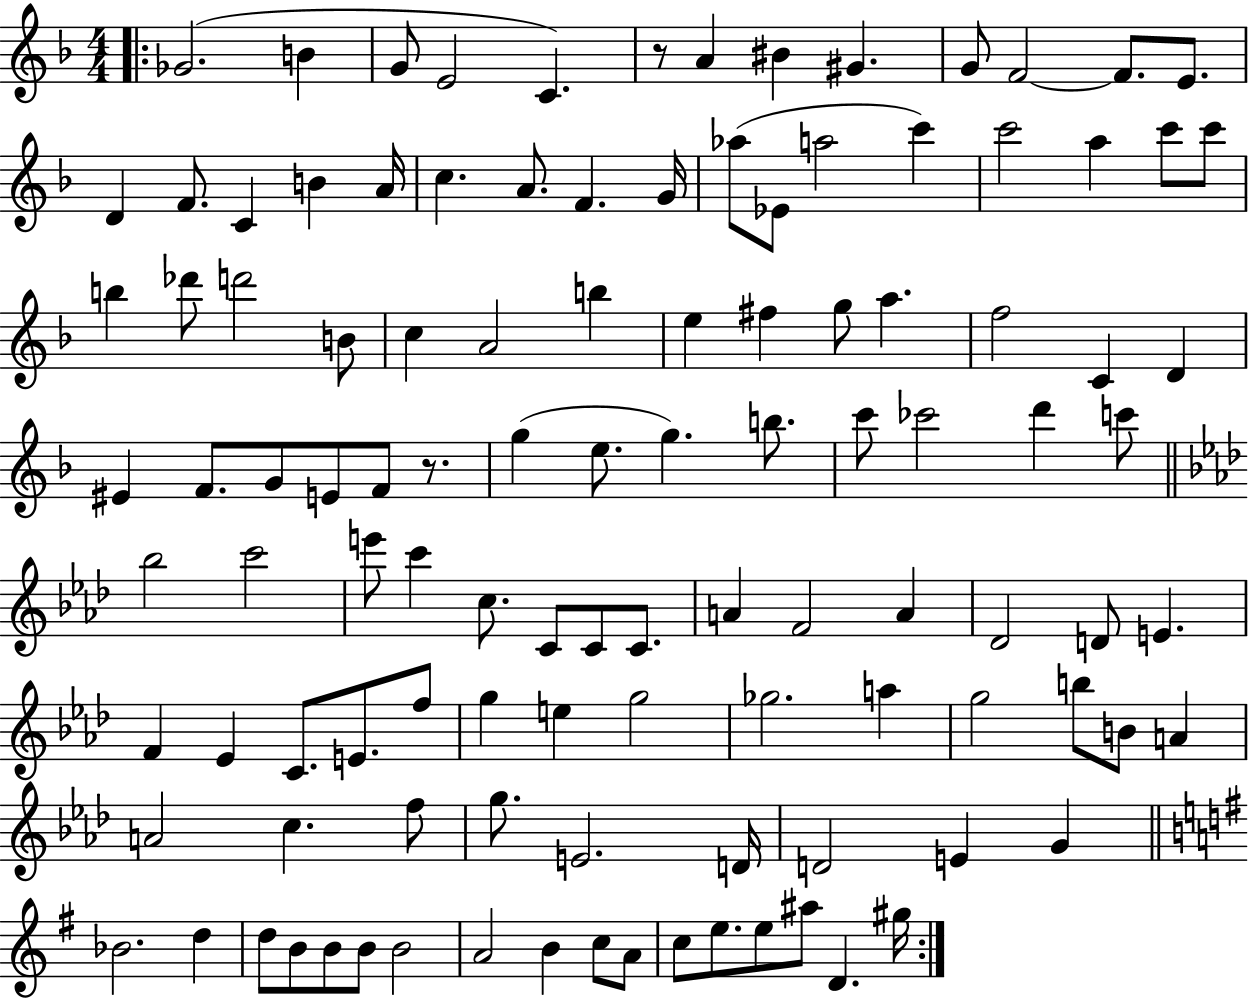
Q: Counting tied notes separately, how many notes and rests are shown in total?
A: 112